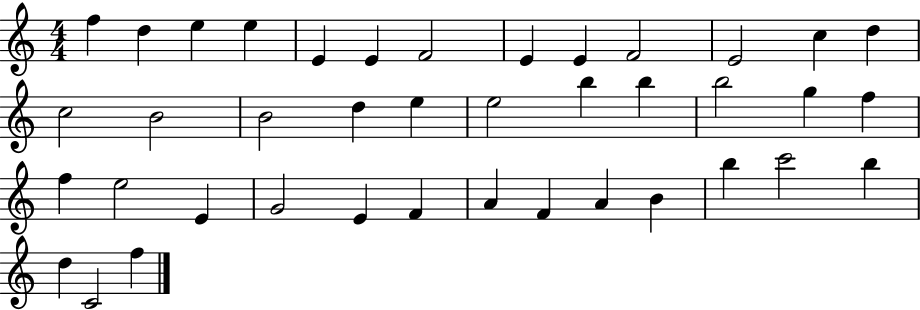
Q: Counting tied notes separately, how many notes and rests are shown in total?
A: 40